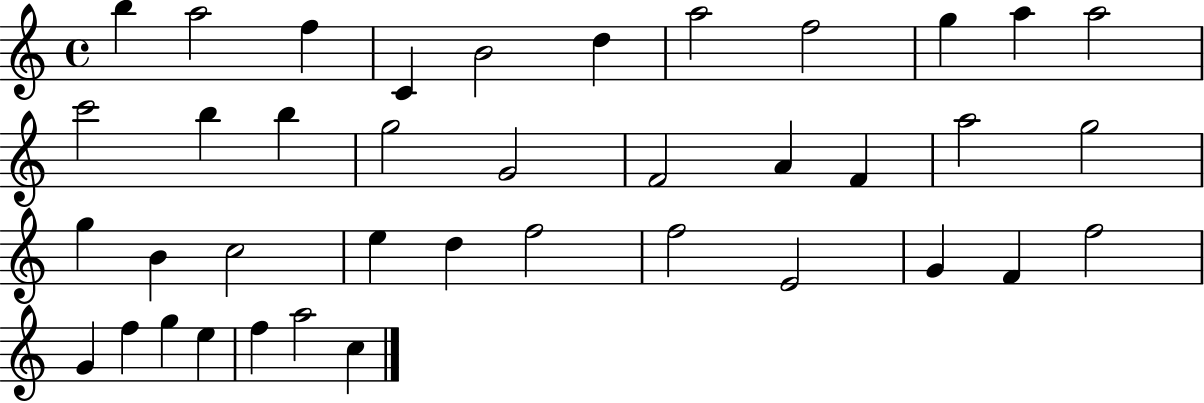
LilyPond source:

{
  \clef treble
  \time 4/4
  \defaultTimeSignature
  \key c \major
  b''4 a''2 f''4 | c'4 b'2 d''4 | a''2 f''2 | g''4 a''4 a''2 | \break c'''2 b''4 b''4 | g''2 g'2 | f'2 a'4 f'4 | a''2 g''2 | \break g''4 b'4 c''2 | e''4 d''4 f''2 | f''2 e'2 | g'4 f'4 f''2 | \break g'4 f''4 g''4 e''4 | f''4 a''2 c''4 | \bar "|."
}